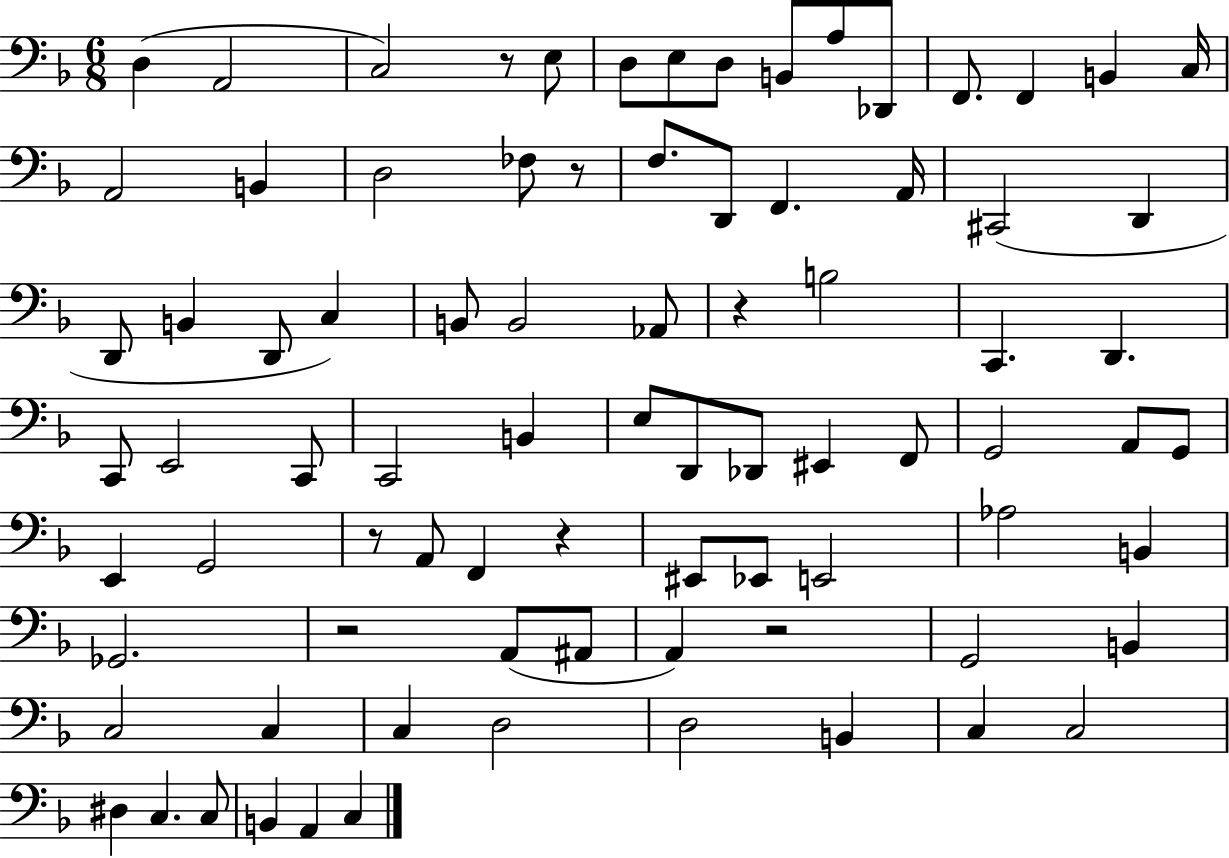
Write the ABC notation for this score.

X:1
T:
M:6/8
L:1/8
K:F clef=bass
(D,2 A,,4 | C,4) z E, | D, E, D, =B,, A, _D,, | F,,3/2 F,,2 =B,,2 C,/2 |
A,,4 =B,,2 | D,4 _F, z | F,3/2 D,, F,,3 A,,/2 | (^C,,4 D,,2 |
D,, =B,,2 D,, C,2) | =B,, =B,,4 _A,, | z2 =B,4 | C,,3 D,,3 |
C,, E,,4 C,, | C,,4 =B,,2 | E, D,, _D,, ^E,,2 F,, | G,,4 A,, G,, |
E,,2 G,,4 | z A,, F,,2 z2 | ^E,, _E,, =E,,4 | _A,4 =B,,2 |
_G,,6 | z4 (A,, ^A,, | A,,2) z4 | G,,4 =B,,2 |
C,4 C,2 | C,2 D,4 | D,4 =B,,2 | C,2 C,4 |
^D,2 C,3 C, | =B,,2 A,,2 C,2 |]